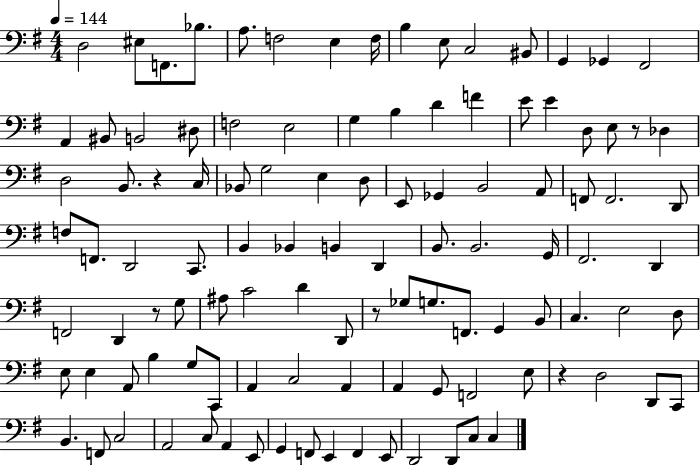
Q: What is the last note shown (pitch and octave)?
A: C3